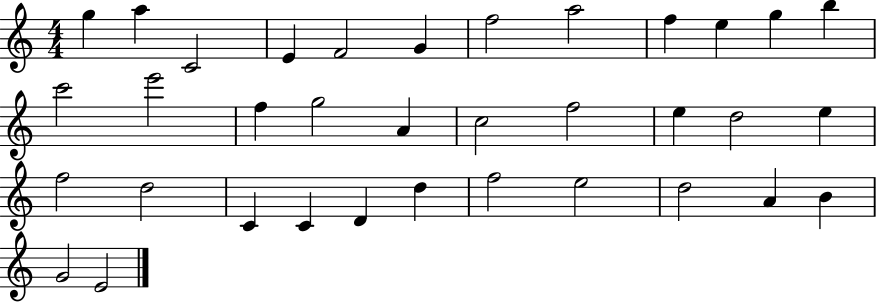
{
  \clef treble
  \numericTimeSignature
  \time 4/4
  \key c \major
  g''4 a''4 c'2 | e'4 f'2 g'4 | f''2 a''2 | f''4 e''4 g''4 b''4 | \break c'''2 e'''2 | f''4 g''2 a'4 | c''2 f''2 | e''4 d''2 e''4 | \break f''2 d''2 | c'4 c'4 d'4 d''4 | f''2 e''2 | d''2 a'4 b'4 | \break g'2 e'2 | \bar "|."
}